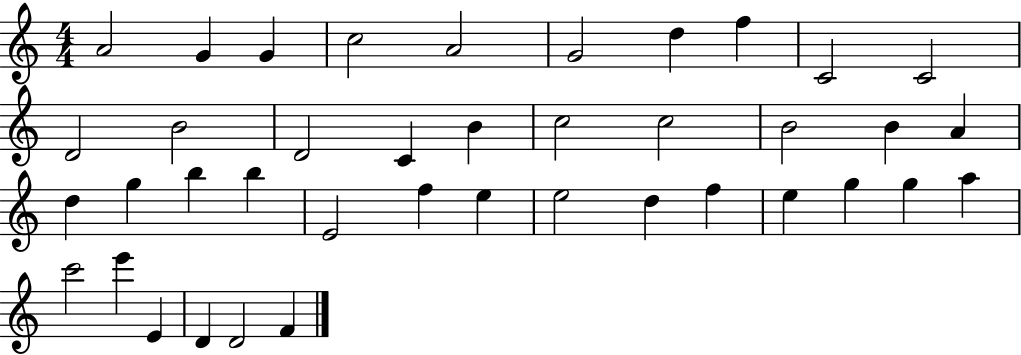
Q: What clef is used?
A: treble